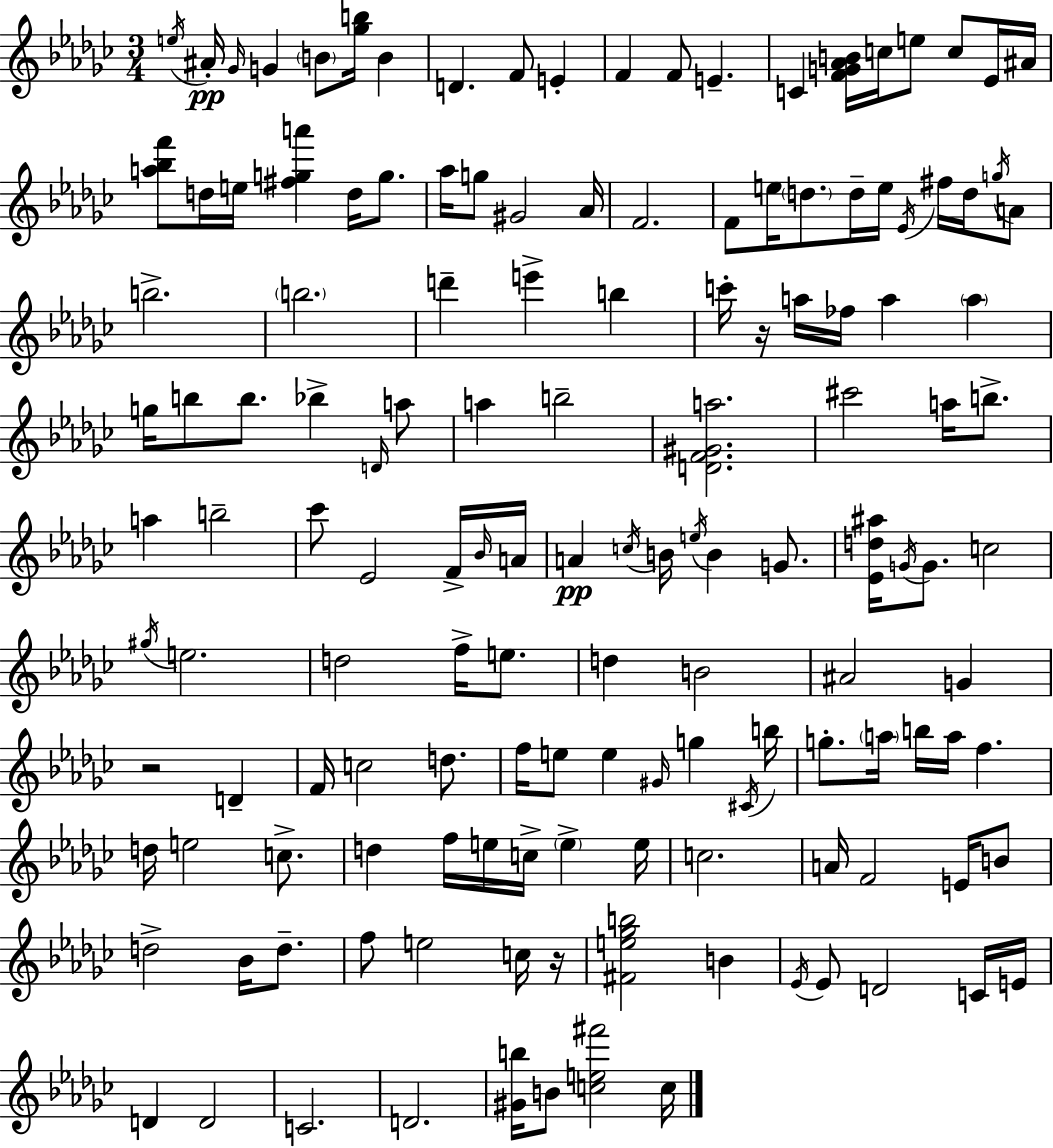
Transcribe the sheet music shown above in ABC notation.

X:1
T:
M:3/4
L:1/8
K:Ebm
{/=e/2} !pp!.^A/2 {G/2} =G2 =B [_g=b]/2 =B2 | =D3 F .=E2 | F2 F !tenuto!=E3 | =C2 [F=GA=B]/2 =c/2 =e =c _E/2 ^A/2 |
[=abf'] =d/2 =e/2 [^f=g=a']2 =d/2 =g3/2 | a/2 =g ^G4 A/2 | F6 | F =e/2 =d3/2 !tenuto!=d/2 =e/2 {/_E/2} ^f/2 =d/2 {/=g/2} =A |
!accent!=b6 | =b6 | !tenuto!=d'2 !accent!=e'2 =b2 | .=c'/2 z/2 =a/2 _f/2 =a2 =a2 |
=g/2 =b =b3/2 !accent!_b2 {=D/2} =a | =a2 !tenuto!=b4 | [=DF^G=a]6 | ^c'4 =a/2 !accent!=b3/2 |
=a2 !tenuto!=b4 | c' E4 !accent!F/2 {B/2} =A/2 | !pp!=A2 {/=c/2} =B/2 {/=e/2} =B2 =G3/2 | [E=d^a]/2 {/=G/2} =G3/2 =c4 |
{/^g/2} =e6 | =d4 !accent!f/2 =e3/2 | =d2 =B4 | ^A4 =G2 |
z4 !tenuto!=D2 | F/2 =c4 =d3/2 | f/2 =e =e2 {^G/2} =g2 {/^C/2} =b/2 | .=g3/2 =a/2 =b/2 =a/2 f3 |
=d/2 =e4 !accent!=c3/2 | =d2 f/2 =e/2 !accent!=c/2 !accent!=e2 =e/2 | =c6 | =A/2 F4 =E/2 =B |
!accent!=d4 B/2 !tenuto!=d3/2 | f =e4 =c/2 z/2 | [^F=eg=b]4 =B2 | {/E/2} E =D4 =C/2 =E/2 |
=D2 =D4 | =C6 | =D6 | [^G=b]/2 =B [=c=e^f']4 =c/2 |]